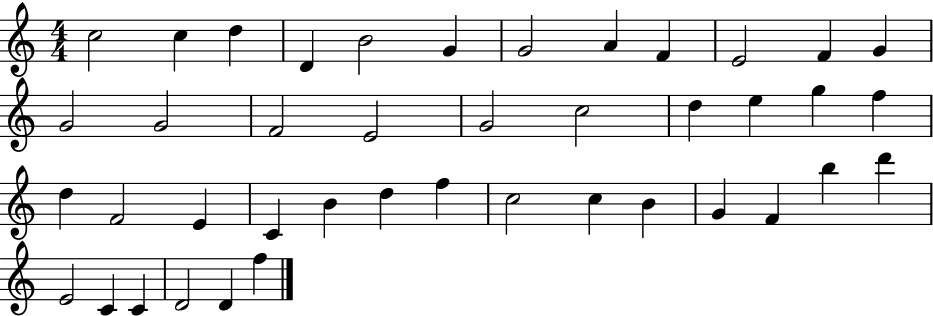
{
  \clef treble
  \numericTimeSignature
  \time 4/4
  \key c \major
  c''2 c''4 d''4 | d'4 b'2 g'4 | g'2 a'4 f'4 | e'2 f'4 g'4 | \break g'2 g'2 | f'2 e'2 | g'2 c''2 | d''4 e''4 g''4 f''4 | \break d''4 f'2 e'4 | c'4 b'4 d''4 f''4 | c''2 c''4 b'4 | g'4 f'4 b''4 d'''4 | \break e'2 c'4 c'4 | d'2 d'4 f''4 | \bar "|."
}